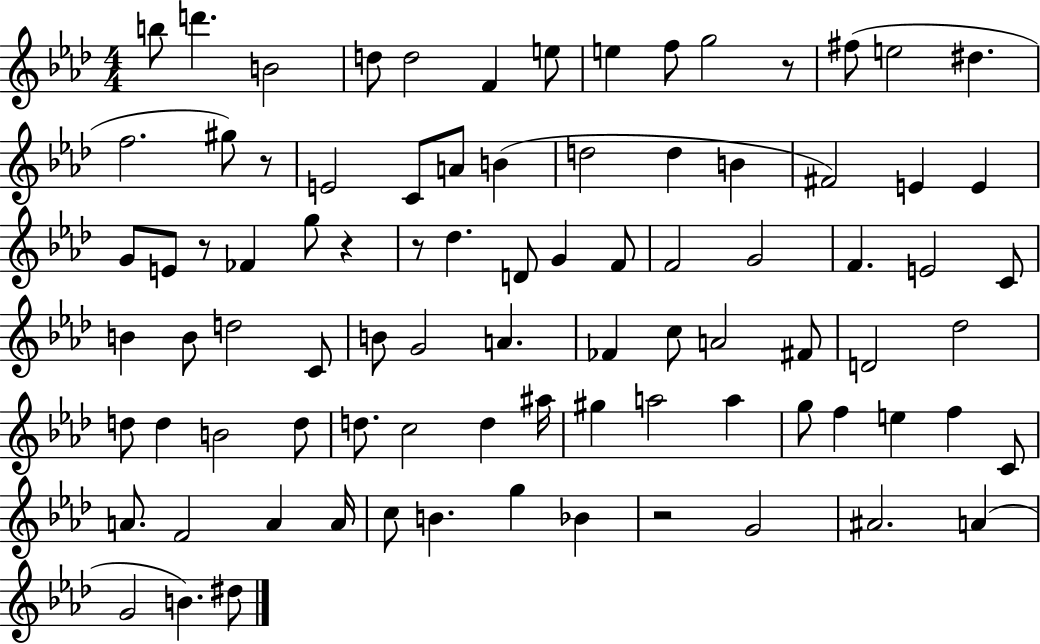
X:1
T:
M:4/4
L:1/8
K:Ab
=b =d'3 =B4 | =d =d4 F2 =e | =e2 f g4 z | (^f =e4 ^d3 |
f6 ^g) z | =E4 C =A (=B2 | =d4 =d2 =B2 | ^F4) =E2 =E2 |
G =E z _F2 g z2 | z d3 =D G2 F | F4 G4 | F3 =E4 C |
=B2 =B =d4 C | =B G4 =A3 | _F2 c =A4 ^F | =D4 _d4 |
=d =d2 =B4 =d | =d3/2 c4 =d2 ^a/2 | ^g2 =a4 =a2 | g f2 =e2 f2 C |
=A3/2 F4 =A2 =A/2 | c =B3 g2 _B2 | z4 G4 | ^A6 (=A2 |
G4 =B3) ^d |]